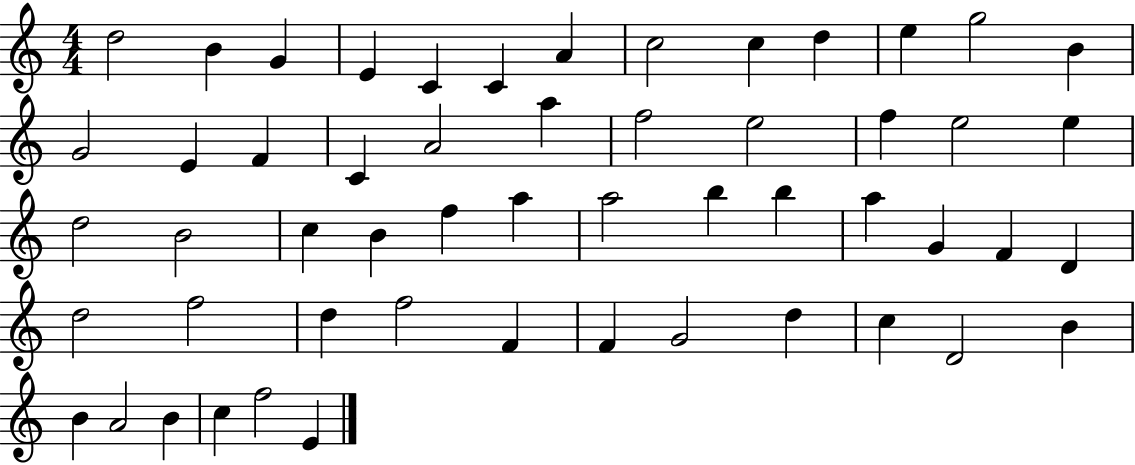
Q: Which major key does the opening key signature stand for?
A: C major